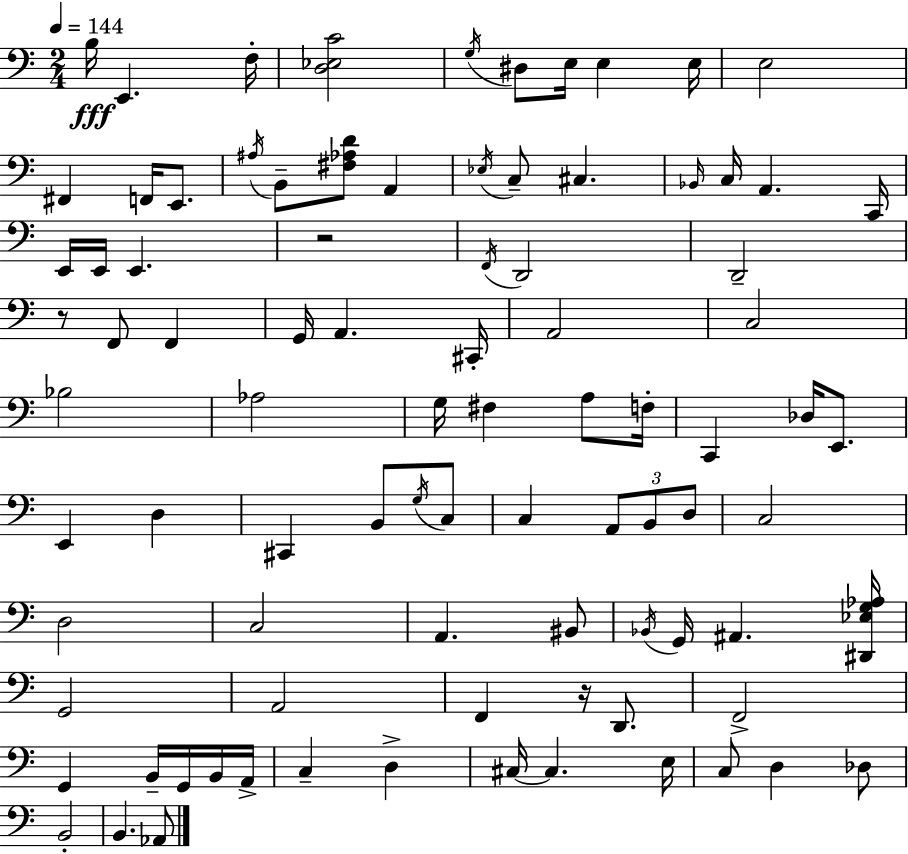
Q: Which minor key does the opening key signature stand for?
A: A minor